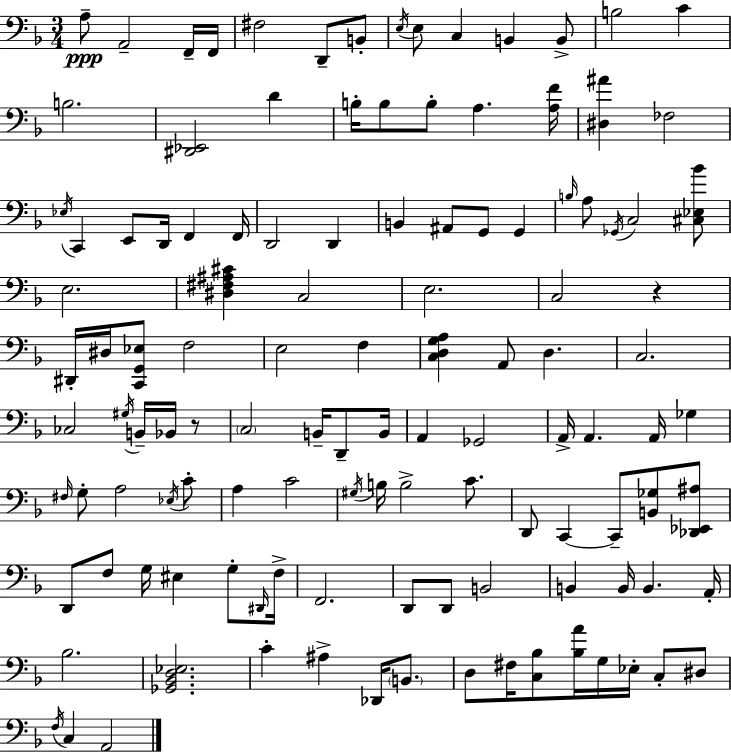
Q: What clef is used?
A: bass